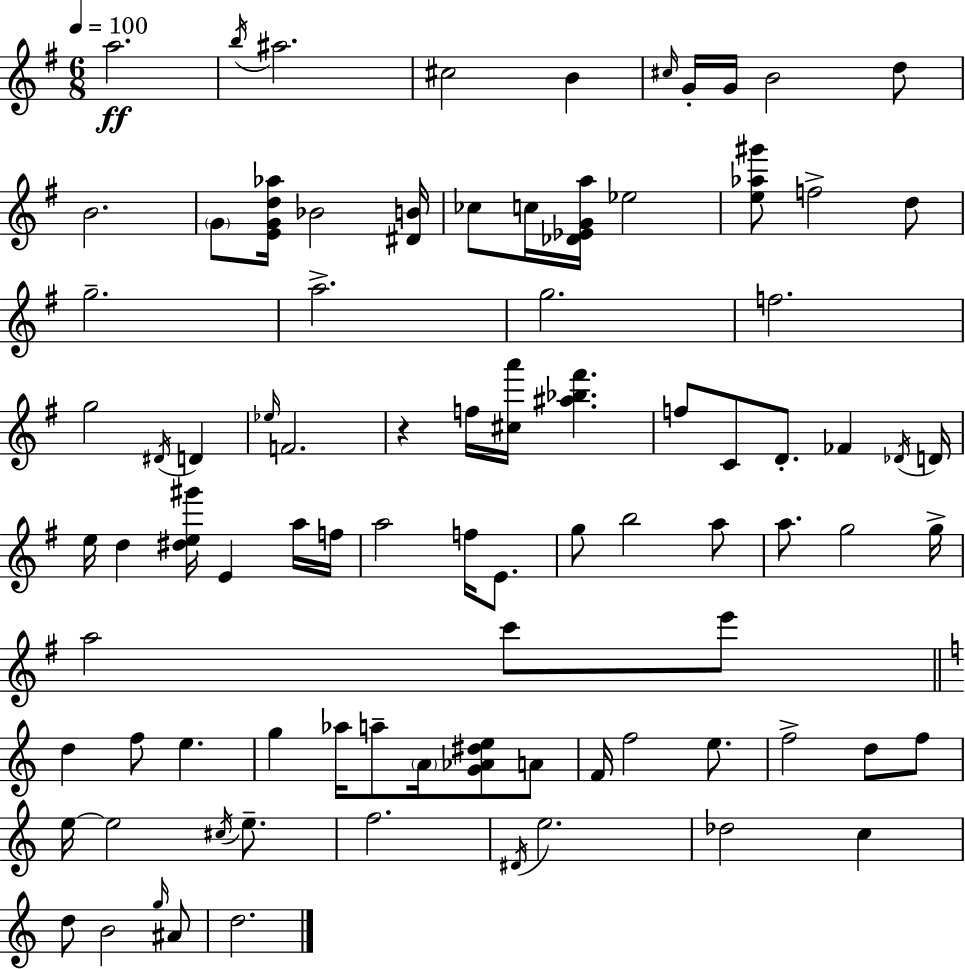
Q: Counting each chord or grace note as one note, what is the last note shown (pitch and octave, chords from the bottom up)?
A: D5